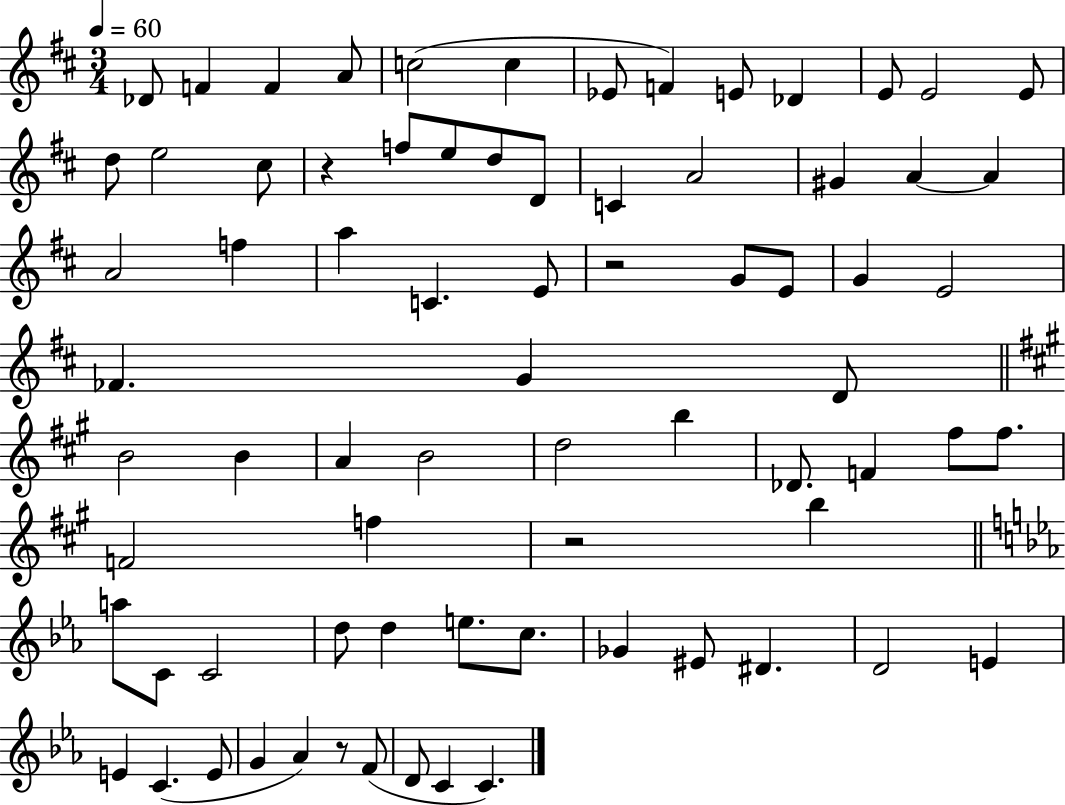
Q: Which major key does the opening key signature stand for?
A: D major